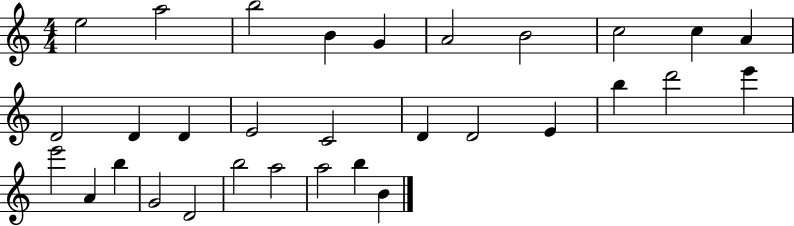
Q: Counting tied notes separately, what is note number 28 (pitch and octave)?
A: A5